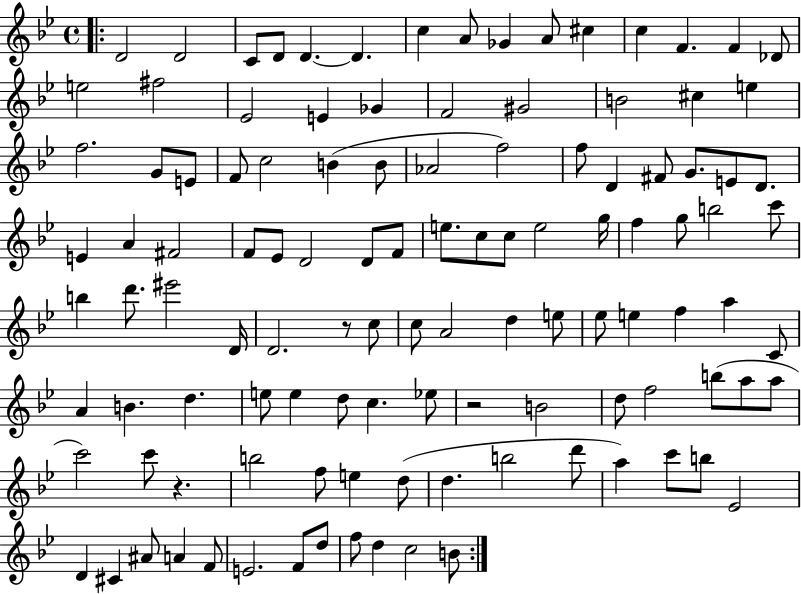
{
  \clef treble
  \time 4/4
  \defaultTimeSignature
  \key bes \major
  \repeat volta 2 { \bar ".|:" d'2 d'2 | c'8 d'8 d'4.~ d'4. | c''4 a'8 ges'4 a'8 cis''4 | c''4 f'4. f'4 des'8 | \break e''2 fis''2 | ees'2 e'4 ges'4 | f'2 gis'2 | b'2 cis''4 e''4 | \break f''2. g'8 e'8 | f'8 c''2 b'4( b'8 | aes'2 f''2) | f''8 d'4 fis'8 g'8. e'8 d'8. | \break e'4 a'4 fis'2 | f'8 ees'8 d'2 d'8 f'8 | e''8. c''8 c''8 e''2 g''16 | f''4 g''8 b''2 c'''8 | \break b''4 d'''8. eis'''2 d'16 | d'2. r8 c''8 | c''8 a'2 d''4 e''8 | ees''8 e''4 f''4 a''4 c'8 | \break a'4 b'4. d''4. | e''8 e''4 d''8 c''4. ees''8 | r2 b'2 | d''8 f''2 b''8( a''8 a''8 | \break c'''2) c'''8 r4. | b''2 f''8 e''4 d''8( | d''4. b''2 d'''8 | a''4) c'''8 b''8 ees'2 | \break d'4 cis'4 ais'8 a'4 f'8 | e'2. f'8 d''8 | f''8 d''4 c''2 b'8 | }
}